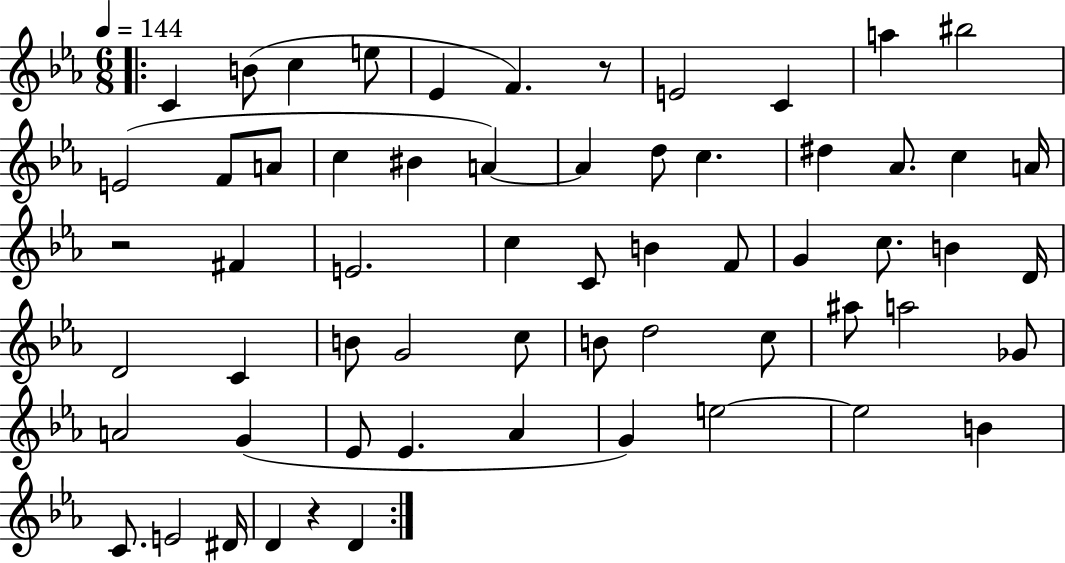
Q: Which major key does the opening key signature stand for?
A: Eb major